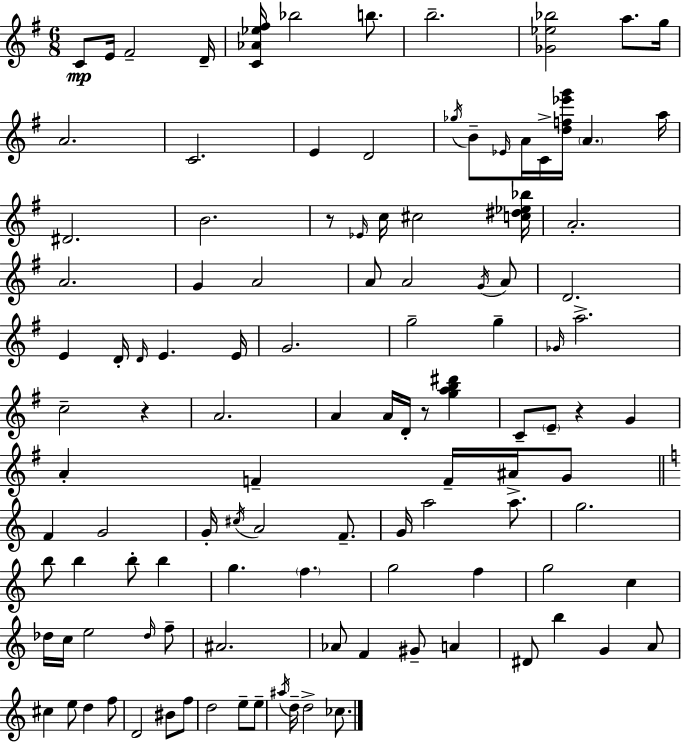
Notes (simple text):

C4/e E4/s F#4/h D4/s [C4,Ab4,Eb5,F#5]/s Bb5/h B5/e. B5/h. [Gb4,Eb5,Bb5]/h A5/e. G5/s A4/h. C4/h. E4/q D4/h {Gb5/s} B4/e {Eb4/s} A4/s C4/s [D5,F5,Eb6,G6]/s A4/q. A5/s D#4/h. B4/h. R/e {Eb4/s} C5/s C#5/h [C5,D#5,Eb5,Bb5]/s A4/h. A4/h. G4/q A4/h A4/e A4/h {G4/s} A4/e D4/h. E4/q D4/s {D4/s} E4/q. E4/s G4/h. G5/h G5/q {Gb4/s} A5/h. C5/h R/q A4/h. A4/q A4/s D4/s R/e [G5,A5,B5,D#6]/q C4/e E4/e R/q G4/q A4/q F4/q F4/s A#4/s G4/e F4/q G4/h G4/s {C#5/s} A4/h F4/e. G4/s A5/h A5/e. G5/h. B5/e B5/q B5/e B5/q G5/q. F5/q. G5/h F5/q G5/h C5/q Db5/s C5/s E5/h {Db5/s} F5/e A#4/h. Ab4/e F4/q G#4/e A4/q D#4/e B5/q G4/q A4/e C#5/q E5/e D5/q F5/e D4/h B#4/e F5/e D5/h E5/e E5/e {A#5/s} D5/s D5/h Cb5/e.